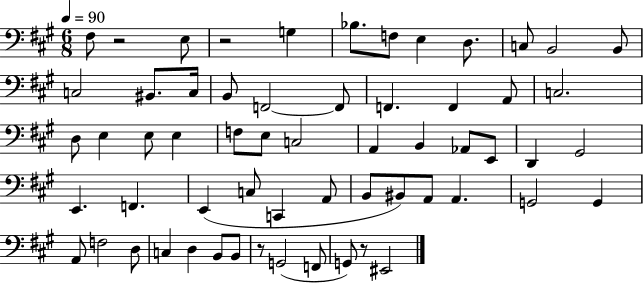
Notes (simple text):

F#3/e R/h E3/e R/h G3/q Bb3/e. F3/e E3/q D3/e. C3/e B2/h B2/e C3/h B#2/e. C3/s B2/e F2/h F2/e F2/q. F2/q A2/e C3/h. D3/e E3/q E3/e E3/q F3/e E3/e C3/h A2/q B2/q Ab2/e E2/e D2/q G#2/h E2/q. F2/q. E2/q C3/e C2/q A2/e B2/e B#2/e A2/e A2/q. G2/h G2/q A2/e F3/h D3/e C3/q D3/q B2/e B2/e R/e G2/h F2/e G2/e R/e E#2/h